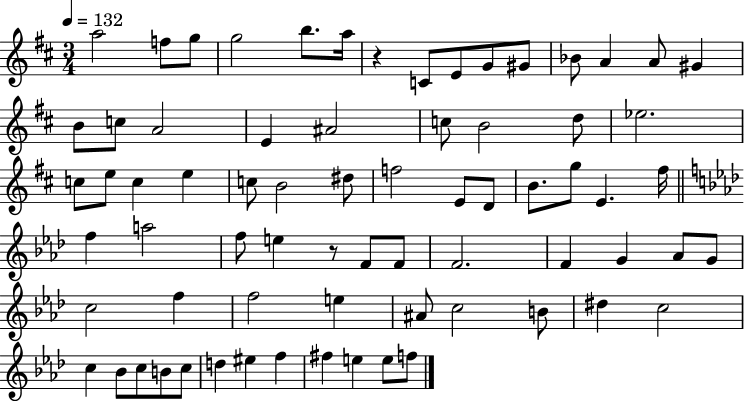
A5/h F5/e G5/e G5/h B5/e. A5/s R/q C4/e E4/e G4/e G#4/e Bb4/e A4/q A4/e G#4/q B4/e C5/e A4/h E4/q A#4/h C5/e B4/h D5/e Eb5/h. C5/e E5/e C5/q E5/q C5/e B4/h D#5/e F5/h E4/e D4/e B4/e. G5/e E4/q. F#5/s F5/q A5/h F5/e E5/q R/e F4/e F4/e F4/h. F4/q G4/q Ab4/e G4/e C5/h F5/q F5/h E5/q A#4/e C5/h B4/e D#5/q C5/h C5/q Bb4/e C5/e B4/e C5/e D5/q E#5/q F5/q F#5/q E5/q E5/e F5/e